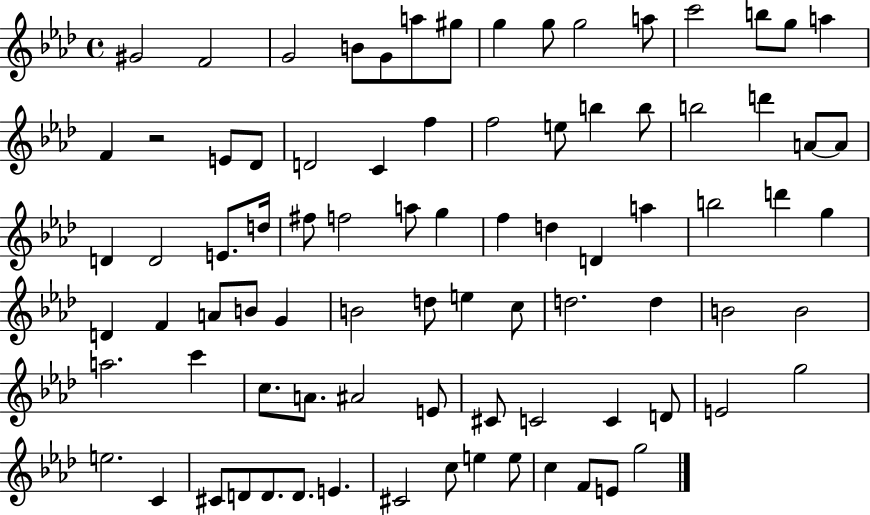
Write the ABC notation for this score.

X:1
T:
M:C
L:1/8
K:Ab
^G4 F4 | G4 =B G =a ^g | g2 g g4 =a | c'4 =b g =a2 |
F2 z4 =E D | =D4 C2 f2 | f4 =e =b2 =b | =b4 =d'2 =A- =A |
=D2 =D4 =E3/2 =d/2 | ^f =f4 =a g2 | f2 =d2 =D2 =a2 | =b4 =d'2 g2 |
=D2 F2 =A =B G2 | =B4 =d =e2 c | =d6 =d2 | =B4 =B4 |
=a6 c'2 | c3/2 =A3/2 ^A4 =E | ^C =C4 =C2 =D | =E4 g4 |
=e6 C2 | ^C =D =D3/2 =D3/2 =E3 | ^C4 =c =e2 =e | c2 F =E g4 |]